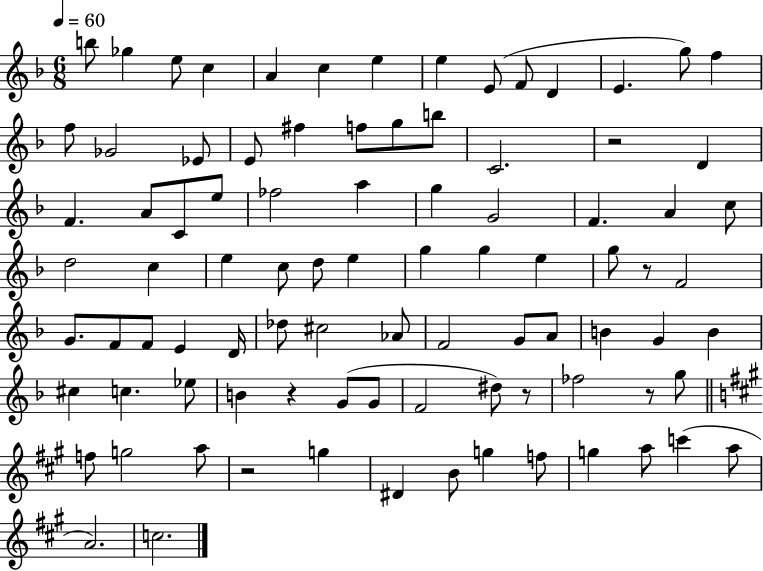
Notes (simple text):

B5/e Gb5/q E5/e C5/q A4/q C5/q E5/q E5/q E4/e F4/e D4/q E4/q. G5/e F5/q F5/e Gb4/h Eb4/e E4/e F#5/q F5/e G5/e B5/e C4/h. R/h D4/q F4/q. A4/e C4/e E5/e Fb5/h A5/q G5/q G4/h F4/q. A4/q C5/e D5/h C5/q E5/q C5/e D5/e E5/q G5/q G5/q E5/q G5/e R/e F4/h G4/e. F4/e F4/e E4/q D4/s Db5/e C#5/h Ab4/e F4/h G4/e A4/e B4/q G4/q B4/q C#5/q C5/q. Eb5/e B4/q R/q G4/e G4/e F4/h D#5/e R/e Fb5/h R/e G5/e F5/e G5/h A5/e R/h G5/q D#4/q B4/e G5/q F5/e G5/q A5/e C6/q A5/e A4/h. C5/h.